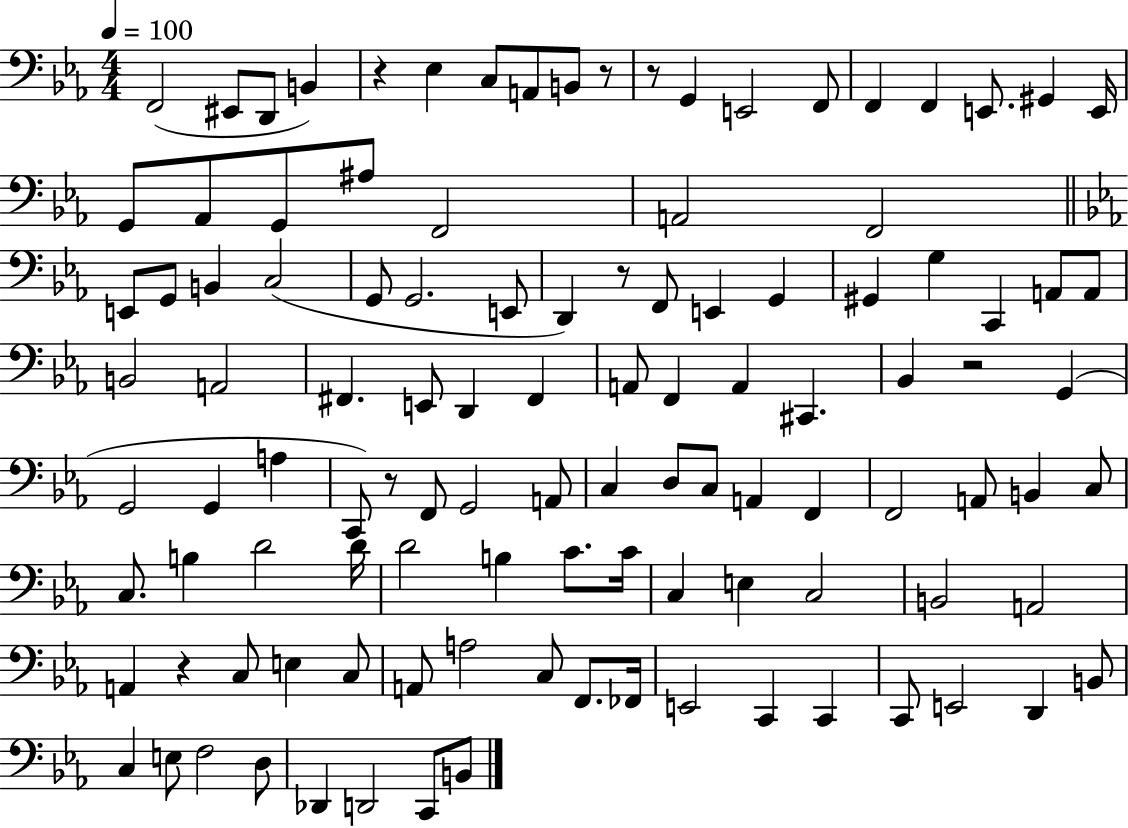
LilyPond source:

{
  \clef bass
  \numericTimeSignature
  \time 4/4
  \key ees \major
  \tempo 4 = 100
  f,2( eis,8 d,8 b,4) | r4 ees4 c8 a,8 b,8 r8 | r8 g,4 e,2 f,8 | f,4 f,4 e,8. gis,4 e,16 | \break g,8 aes,8 g,8 ais8 f,2 | a,2 f,2 | \bar "||" \break \key ees \major e,8 g,8 b,4 c2( | g,8 g,2. e,8 | d,4) r8 f,8 e,4 g,4 | gis,4 g4 c,4 a,8 a,8 | \break b,2 a,2 | fis,4. e,8 d,4 fis,4 | a,8 f,4 a,4 cis,4. | bes,4 r2 g,4( | \break g,2 g,4 a4 | c,8) r8 f,8 g,2 a,8 | c4 d8 c8 a,4 f,4 | f,2 a,8 b,4 c8 | \break c8. b4 d'2 d'16 | d'2 b4 c'8. c'16 | c4 e4 c2 | b,2 a,2 | \break a,4 r4 c8 e4 c8 | a,8 a2 c8 f,8. fes,16 | e,2 c,4 c,4 | c,8 e,2 d,4 b,8 | \break c4 e8 f2 d8 | des,4 d,2 c,8 b,8 | \bar "|."
}